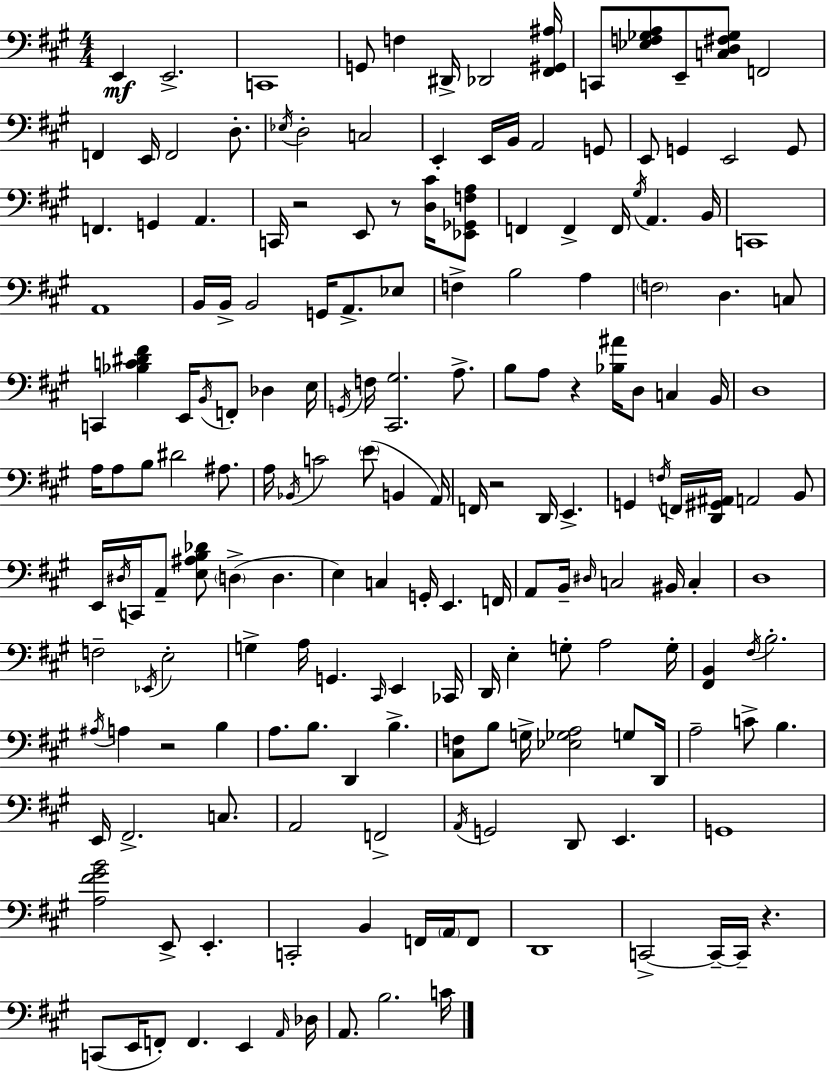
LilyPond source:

{
  \clef bass
  \numericTimeSignature
  \time 4/4
  \key a \major
  e,4\mf e,2.-> | c,1 | g,8 f4 dis,16-> des,2 <fis, gis, ais>16 | c,8 <ees f ges a>8 e,8-- <c d fis ges>8 f,2 | \break f,4 e,16 f,2 d8.-. | \acciaccatura { ees16 } d2-. c2 | e,4-. e,16 b,16 a,2 g,8 | e,8 g,4 e,2 g,8 | \break f,4. g,4 a,4. | c,16 r2 e,8 r8 <d cis'>16 <ees, ges, f a>8 | f,4 f,4-> f,16 \acciaccatura { gis16 } a,4. b,16 | c,1 | \break a,1 | b,16 b,16-> b,2 g,16 a,8.-> ees8 | f4-> b2 a4 | \parenthesize f2 d4. c8 | \break c,4 <bes c' dis' fis'>4 e,16 \acciaccatura { b,16 } f,8-. des4 e16 | \acciaccatura { g,16 } f16 <cis, gis>2. a8.-> | b8 a8 r4 <bes ais'>16 d8 c4 b,16 | d1 | \break a16 a8 b8 dis'2 ais8. | a16 \acciaccatura { bes,16 } c'2 \parenthesize e'8( b,4 a,16) | f,16 r2 d,16 e,4.-> | g,4 \acciaccatura { f16 } f,16 <d, gis, ais,>16 a,2 b,8 | \break e,16 \acciaccatura { dis16 } c,16 a,8-- <e ais b des'>8 \parenthesize d4->( d4. | e4) c4 g,16-. e,4. f,16 | a,8 b,16-- \grace { dis16 } c2 bis,16 c4-. | d1 | \break f2-- \acciaccatura { ees,16 } e2-. | g4-> a16 g,4. \grace { cis,16 } e,4 ces,16 | d,16 e4-. g8-. a2 g16-. | <fis, b,>4 \acciaccatura { fis16 } b2.-. | \break \acciaccatura { ais16 } a4 r2 b4 | a8. b8. d,4 b4.-> | <cis f>8 b8 g16-> <ees ges a>2 g8 d,16 | a2-- c'8-> b4. | \break e,16 fis,2.-> c8. | a,2 f,2-> | \acciaccatura { a,16 } g,2 d,8 e,4. | g,1 | \break <a fis' gis' b'>2 e,8-> e,4.-. | c,2-. b,4 f,16 \parenthesize a,16 f,8 | d,1 | c,2->~ c,16--~ c,16-- r4. | \break c,8( e,16 f,8-.) f,4. e,4 \grace { a,16 } des16 | a,8. b2. c'16 | \bar "|."
}